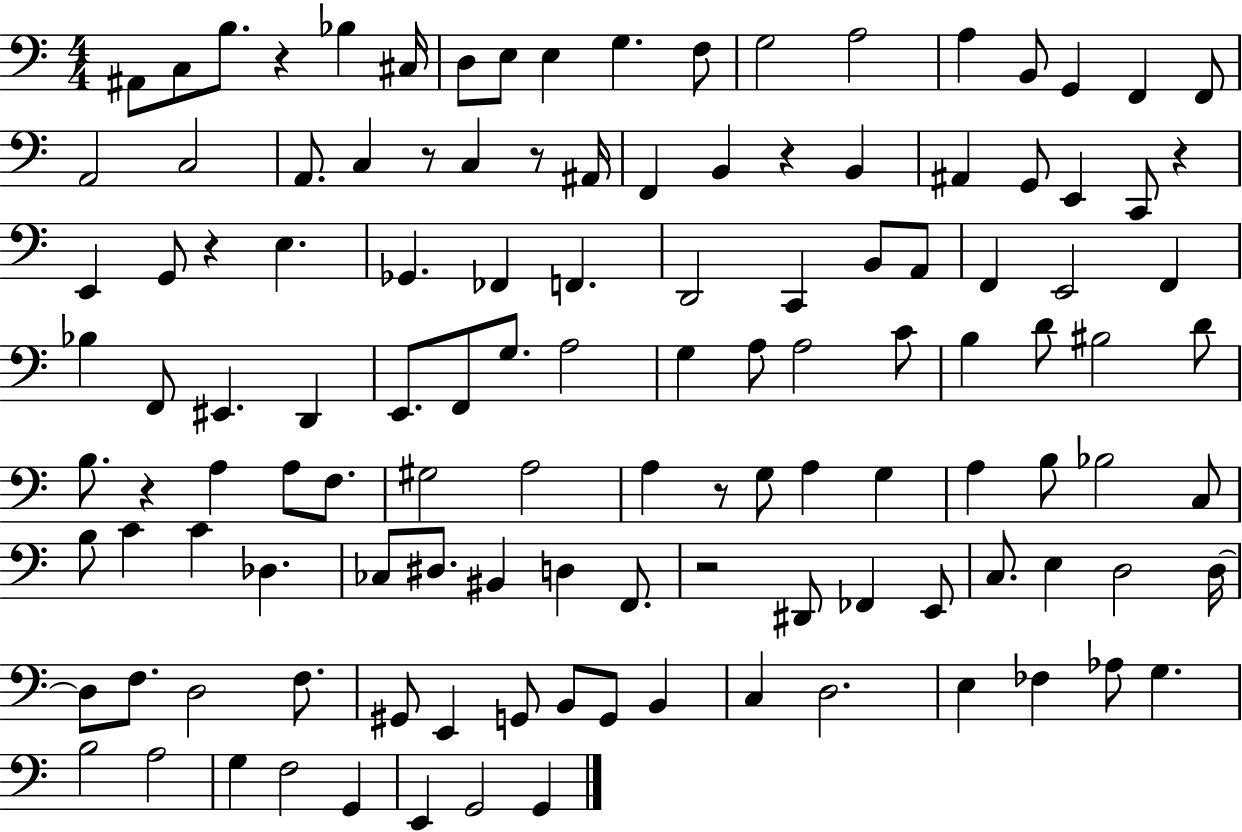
X:1
T:
M:4/4
L:1/8
K:C clef=bass
^A,, C, B,3/2 z2 _B,2 ^C,/2 | D, E, E,2 G,3 F, | G,4 A,4 | A,2 B,, G,,2 F,,2 F,, |
A,,4 C,4 | A,,3/2 C,2 z C,2 z ^A,,/2 | F,,2 B,,2 z2 B,,2 | ^A,,2 G,, E,,2 C,, z2 |
E,,2 G,, z2 E,3 | _G,,3 _F,,2 =F,,3 | D,,4 C,,2 B,, A,, | F,,2 E,,4 F,,2 |
_B,2 F,, ^E,,3 D,,2 | E,,3/2 F,, G,3/2 A,4 | G,2 A, A,4 C | B,2 D ^B,4 D |
B,3/2 z2 A,2 A, F,3/2 | ^G,4 A,4 | A,2 z G, A,2 G,2 | A,2 B, _B,4 C, |
B, C2 C2 _D,3 | _C, ^D,3/2 ^B,,2 =D,2 F,,3/2 | z4 ^D,, _F,,2 E,, | C,3/2 E,2 D,4 D,/2- |
D, F,3/2 D,4 F,3/2 | ^G,, E,,2 =G,, B,, =G,, B,,2 | C,2 D,6 | E,2 _F,2 _A, G,3 |
B,4 A,4 | G,2 F,4 G,,2 | E,,2 G,,4 G,,2 |]